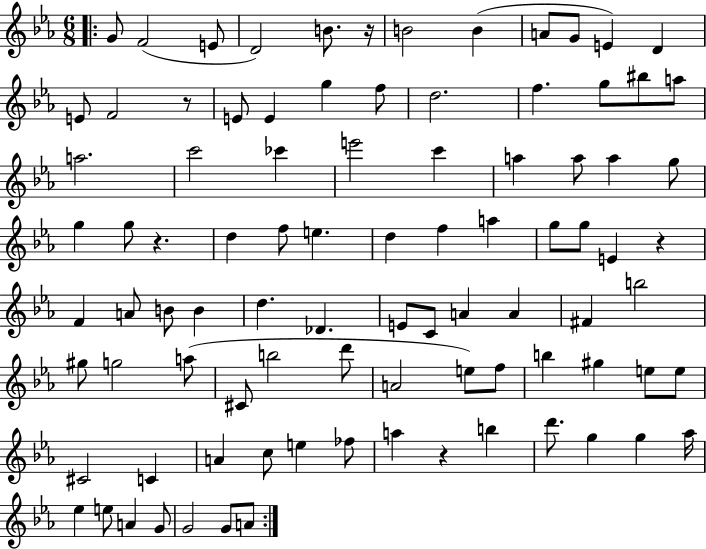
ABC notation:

X:1
T:
M:6/8
L:1/8
K:Eb
|: G (F4 =E | D4) =B3/2 z/2 | =B4 (=B2 | =A G =E2) D2 |
=E F4 z | =E =E2 g2 f | d6 | f3 g ^b =a |
=a6 | c'4 _c'2 | =e'4 c'2 | =a2 =a =a2 g |
g2 g z3 | d2 f =e3 | d2 f2 =a2 | g g =E2 z2 |
F2 =A =B =B2 | d3 _D3 | =E C =A2 =A2 | ^F2 =b4 |
^g =g4 (=a | ^C =b4 d' | =A4 =e) f | =b2 ^g2 =e =e |
^C4 =C2 | =A2 c =e2 _f | =a2 z2 =b2 | d'3/2 g2 g2 a/2 |
e2 =e =A2 G | G4 G =A :|